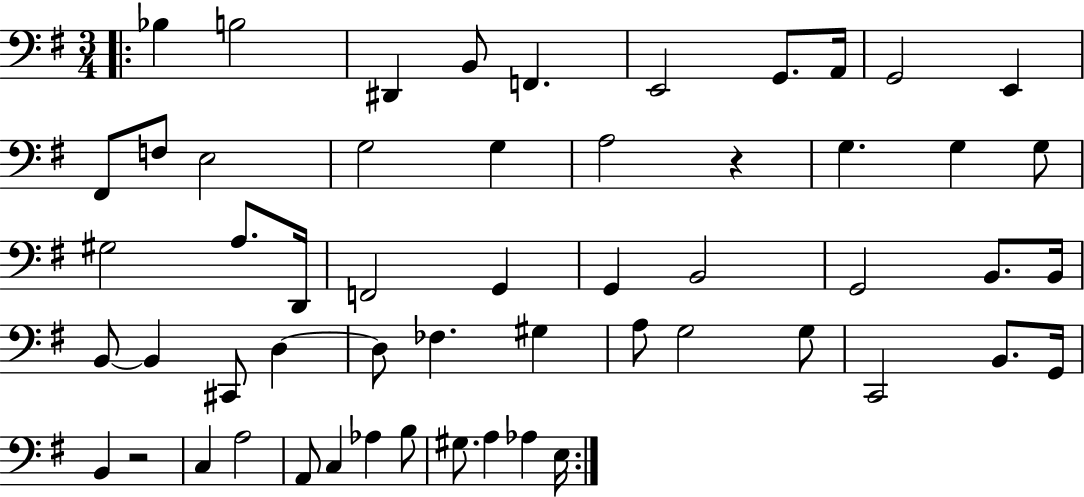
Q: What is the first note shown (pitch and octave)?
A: Bb3